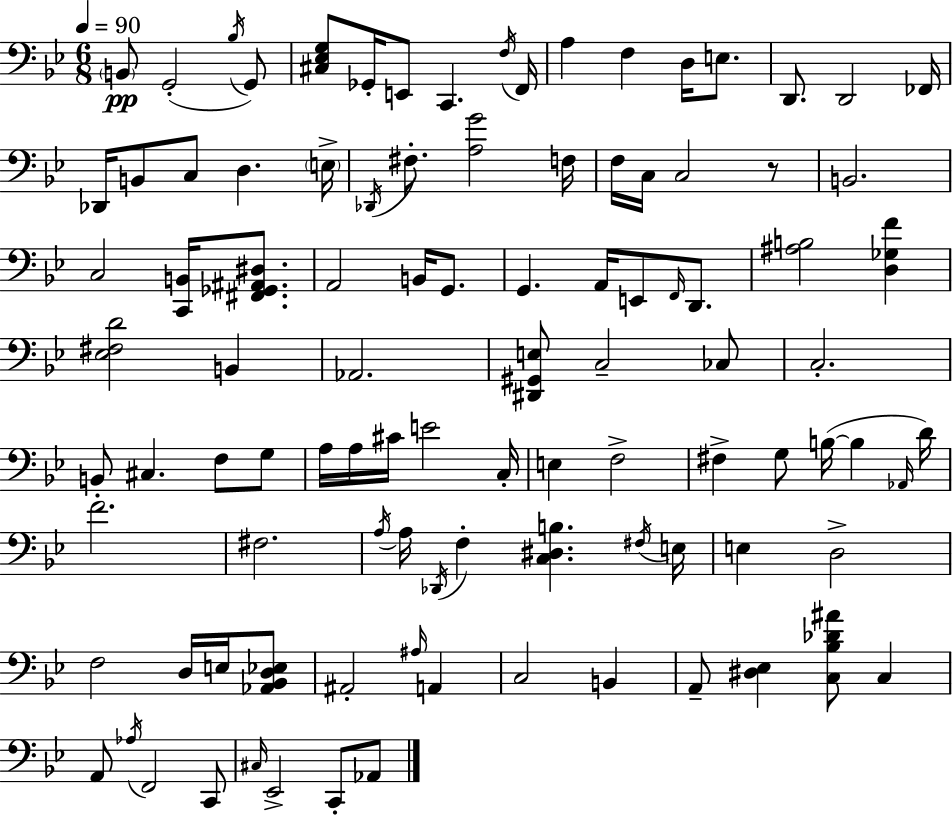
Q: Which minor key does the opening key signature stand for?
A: G minor